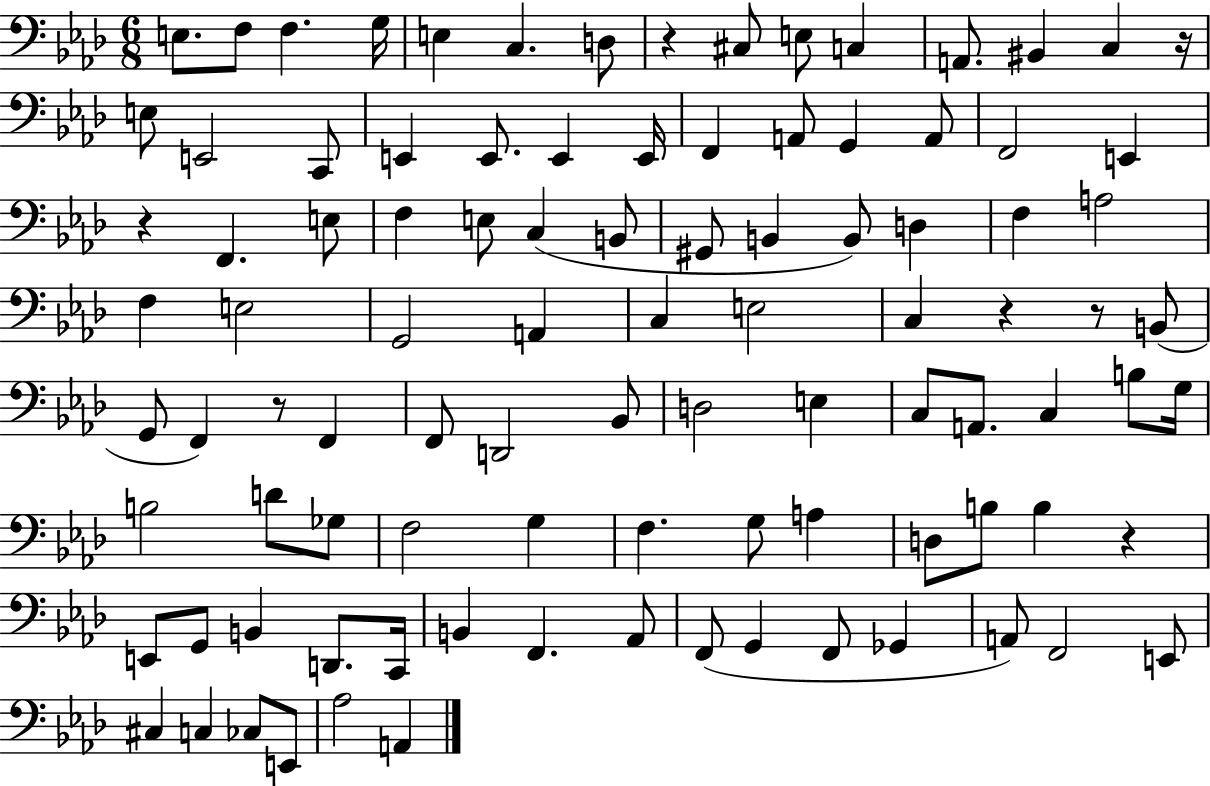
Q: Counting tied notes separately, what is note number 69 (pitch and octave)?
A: B3